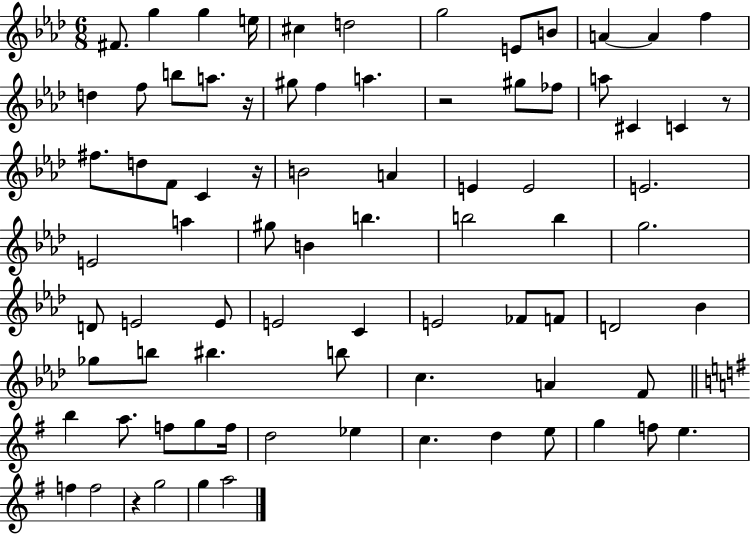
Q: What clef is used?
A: treble